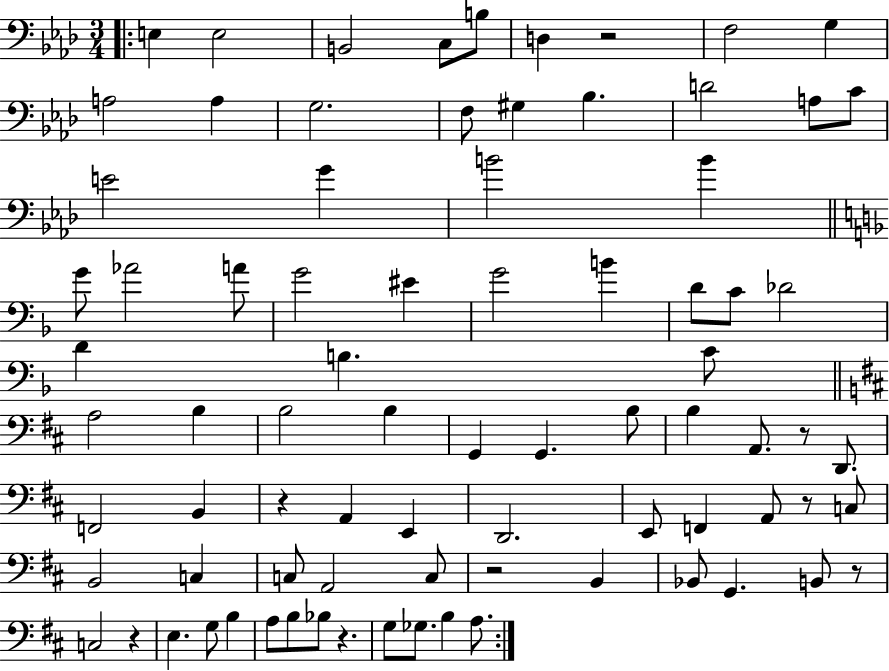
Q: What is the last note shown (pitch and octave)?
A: A3